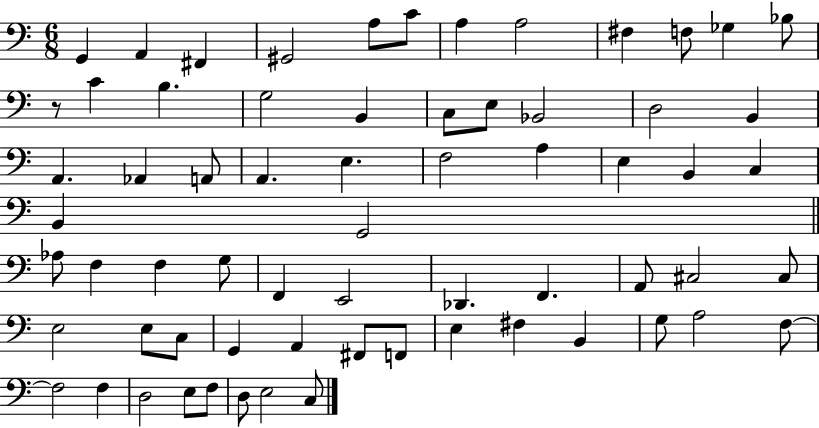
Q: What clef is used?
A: bass